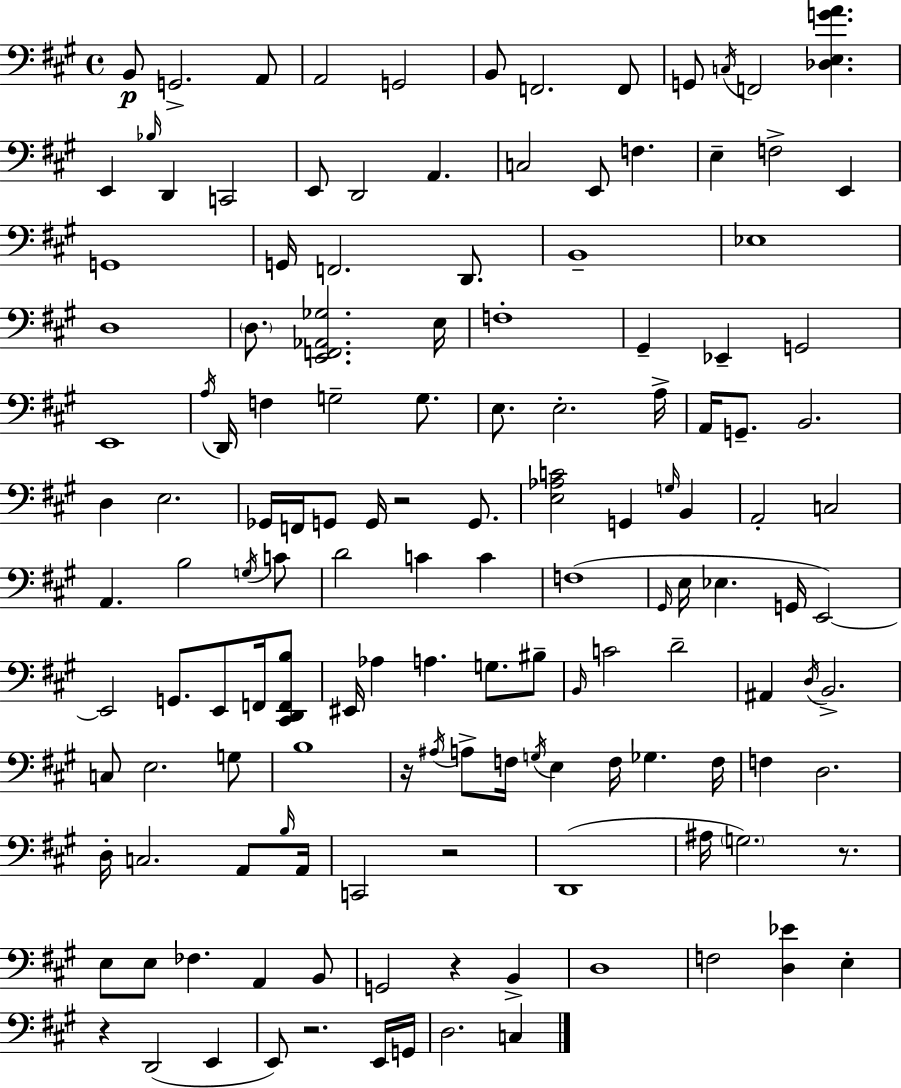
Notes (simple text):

B2/e G2/h. A2/e A2/h G2/h B2/e F2/h. F2/e G2/e {C3/s} F2/h [Db3,E3,G4,A4]/q. E2/q {Bb3/s} D2/q C2/h E2/e D2/h A2/q. C3/h E2/e F3/q. E3/q F3/h E2/q G2/w G2/s F2/h. D2/e. B2/w Eb3/w D3/w D3/e. [E2,F2,Ab2,Gb3]/h. E3/s F3/w G#2/q Eb2/q G2/h E2/w {A3/s} D2/s F3/q G3/h G3/e. E3/e. E3/h. A3/s A2/s G2/e. B2/h. D3/q E3/h. Gb2/s F2/s G2/e G2/s R/h G2/e. [E3,Ab3,C4]/h G2/q {G3/s} B2/q A2/h C3/h A2/q. B3/h {G3/s} C4/e D4/h C4/q C4/q F3/w {G#2/s} E3/s Eb3/q. G2/s E2/h E2/h G2/e. E2/e F2/s [C#2,D2,F2,B3]/e E#2/s Ab3/q A3/q. G3/e. B#3/e {B2/s} C4/h D4/h A#2/q {D3/s} B2/h. C3/e E3/h. G3/e B3/w R/s {A#3/s} A3/e F3/s {G3/s} E3/q F3/s Gb3/q. F3/s F3/q D3/h. D3/s C3/h. A2/e {B3/s} A2/s C2/h R/h D2/w A#3/s G3/h. R/e. E3/e E3/e Fb3/q. A2/q B2/e G2/h R/q B2/q D3/w F3/h [D3,Eb4]/q E3/q R/q D2/h E2/q E2/e R/h. E2/s G2/s D3/h. C3/q